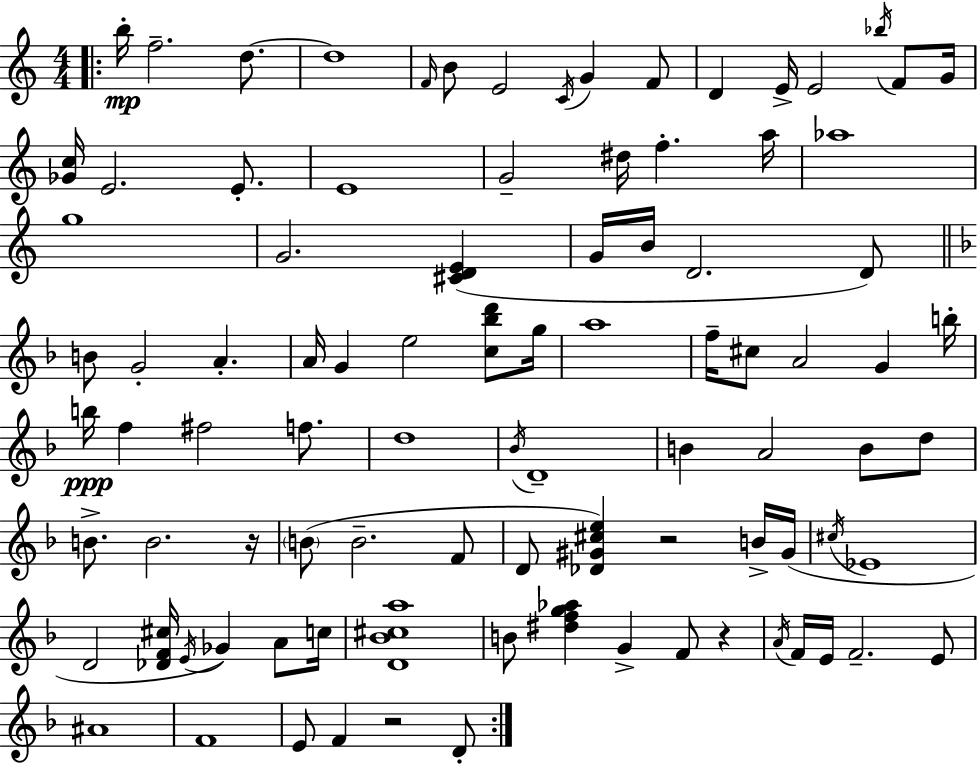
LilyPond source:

{
  \clef treble
  \numericTimeSignature
  \time 4/4
  \key c \major
  \repeat volta 2 { \bar ".|:" b''16-.\mp f''2.-- d''8.~ | d''1 | \grace { f'16 } b'8 e'2 \acciaccatura { c'16 } g'4 f'8 | d'4 e'16-> e'2 \acciaccatura { bes''16 } f'8 g'16 | \break <ges' c''>16 e'2. e'8.-. | e'1 | g'2-- dis''16 f''4.-. a''16 | aes''1 | \break g''1 | g'2. <cis' d' e'>4( | g'16 b'16 d'2. d'8) | \bar "||" \break \key f \major b'8 g'2-. a'4.-. | a'16 g'4 e''2 <c'' bes'' d'''>8 g''16 | a''1 | f''16-- cis''8 a'2 g'4 b''16-. | \break b''16\ppp f''4 fis''2 f''8. | d''1 | \acciaccatura { bes'16 } d'1-- | b'4 a'2 b'8 d''8 | \break b'8.-> b'2. r16 | \parenthesize b'8( b'2.-- f'8 | d'8 <des' gis' cis'' e''>4) r2 b'16-> gis'16( | \acciaccatura { cis''16 } ees'1 | \break d'2 <des' f' cis''>16 \acciaccatura { e'16 }) ges'4 a'8 c''16 | <d' bes' cis'' a''>1 | b'8 <dis'' f'' g'' aes''>4 g'4-> f'8 r4 | \acciaccatura { a'16 } f'16 e'16 f'2.-- e'8 | \break ais'1 | f'1 | e'8 f'4 r2 d'8-. | }
}